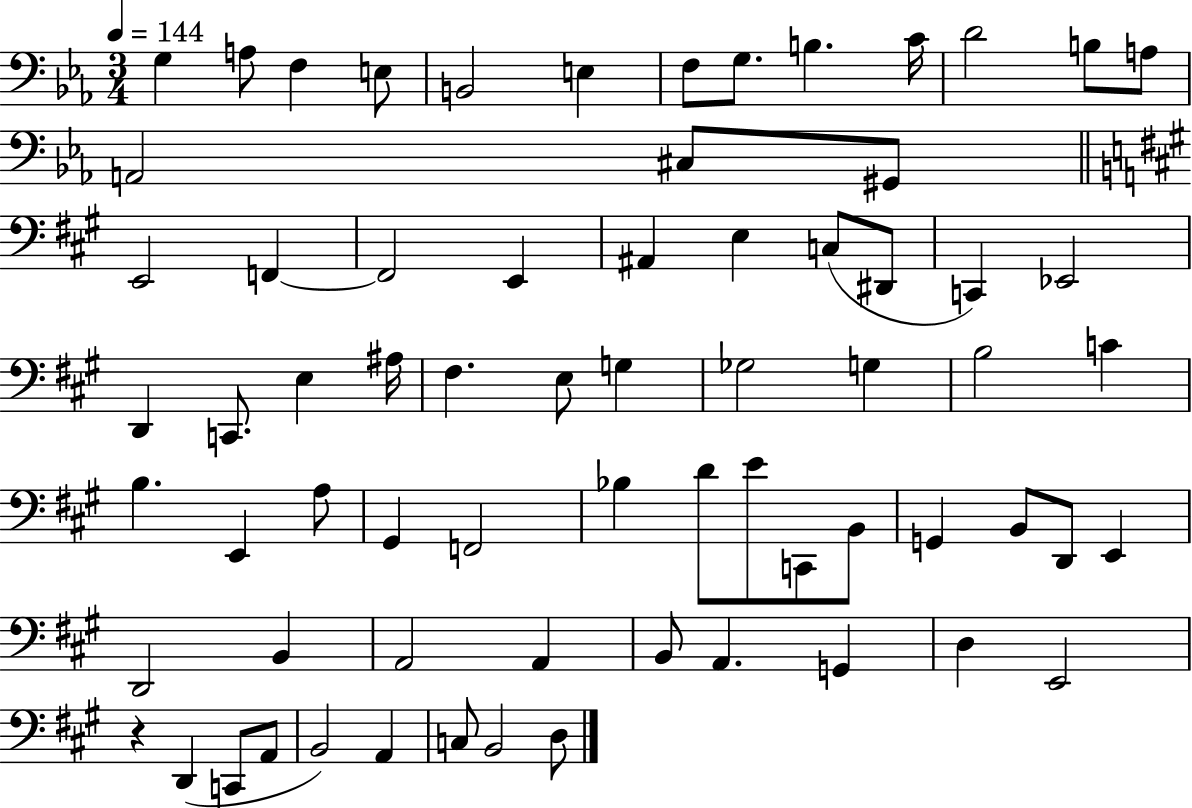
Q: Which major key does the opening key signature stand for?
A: Eb major